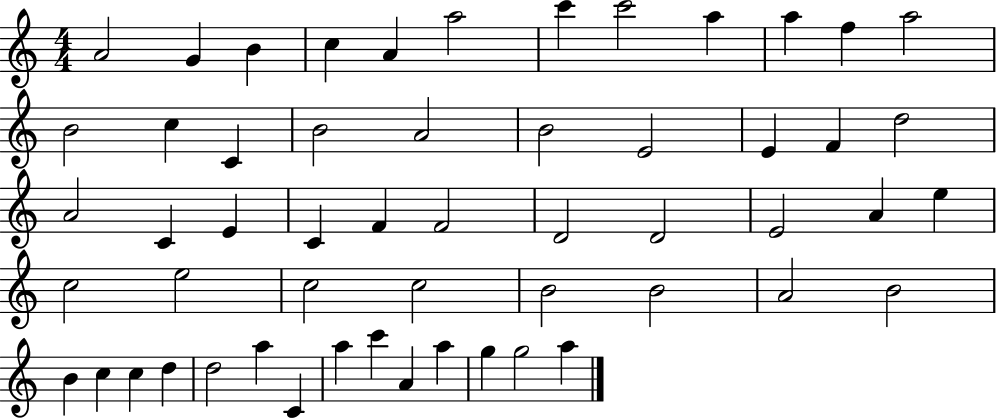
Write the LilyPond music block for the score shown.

{
  \clef treble
  \numericTimeSignature
  \time 4/4
  \key c \major
  a'2 g'4 b'4 | c''4 a'4 a''2 | c'''4 c'''2 a''4 | a''4 f''4 a''2 | \break b'2 c''4 c'4 | b'2 a'2 | b'2 e'2 | e'4 f'4 d''2 | \break a'2 c'4 e'4 | c'4 f'4 f'2 | d'2 d'2 | e'2 a'4 e''4 | \break c''2 e''2 | c''2 c''2 | b'2 b'2 | a'2 b'2 | \break b'4 c''4 c''4 d''4 | d''2 a''4 c'4 | a''4 c'''4 a'4 a''4 | g''4 g''2 a''4 | \break \bar "|."
}